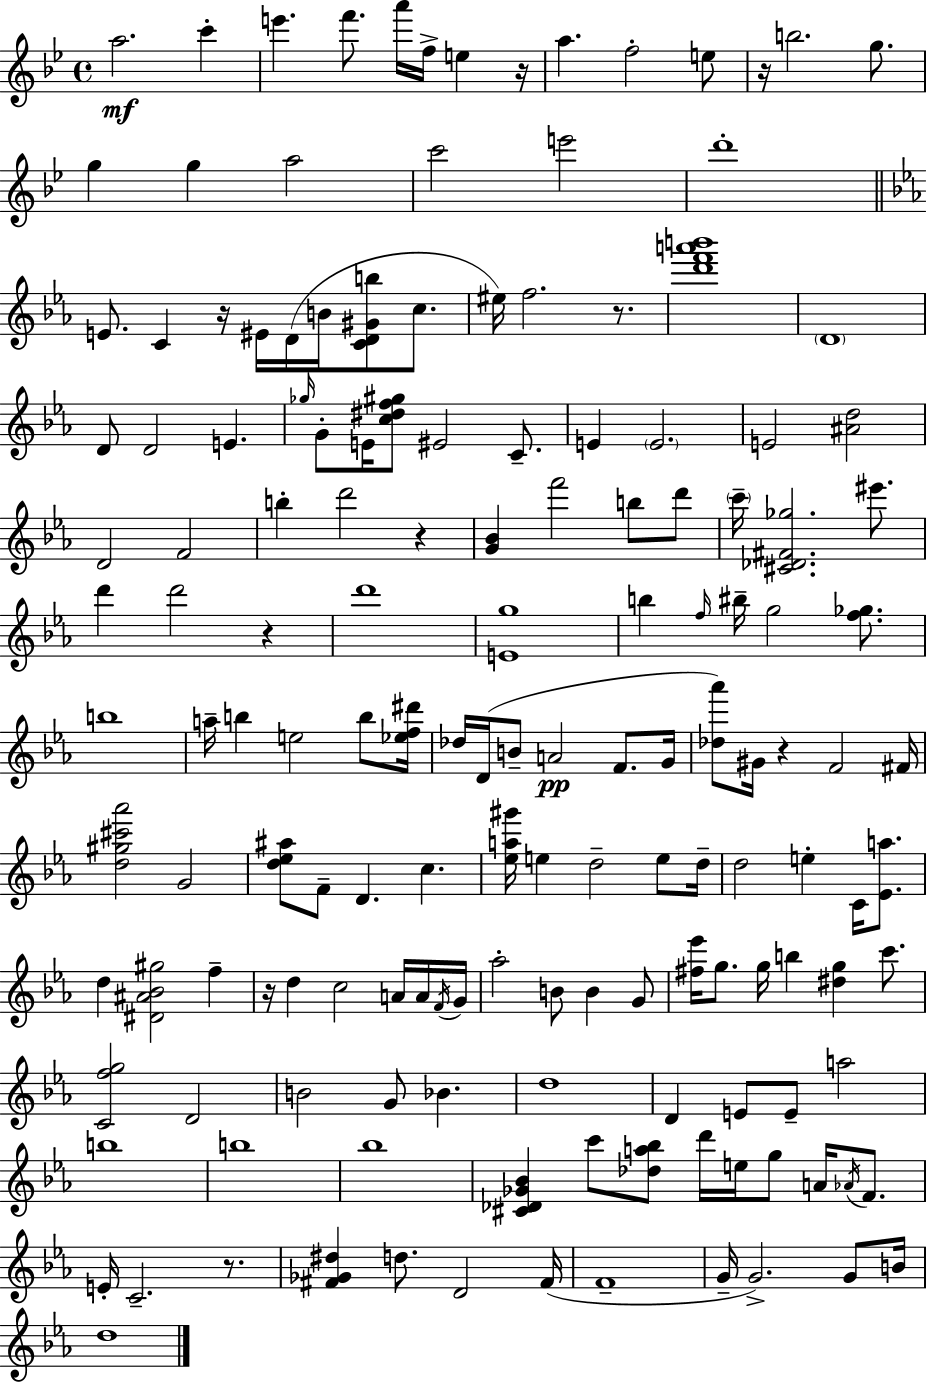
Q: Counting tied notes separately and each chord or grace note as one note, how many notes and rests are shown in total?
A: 155